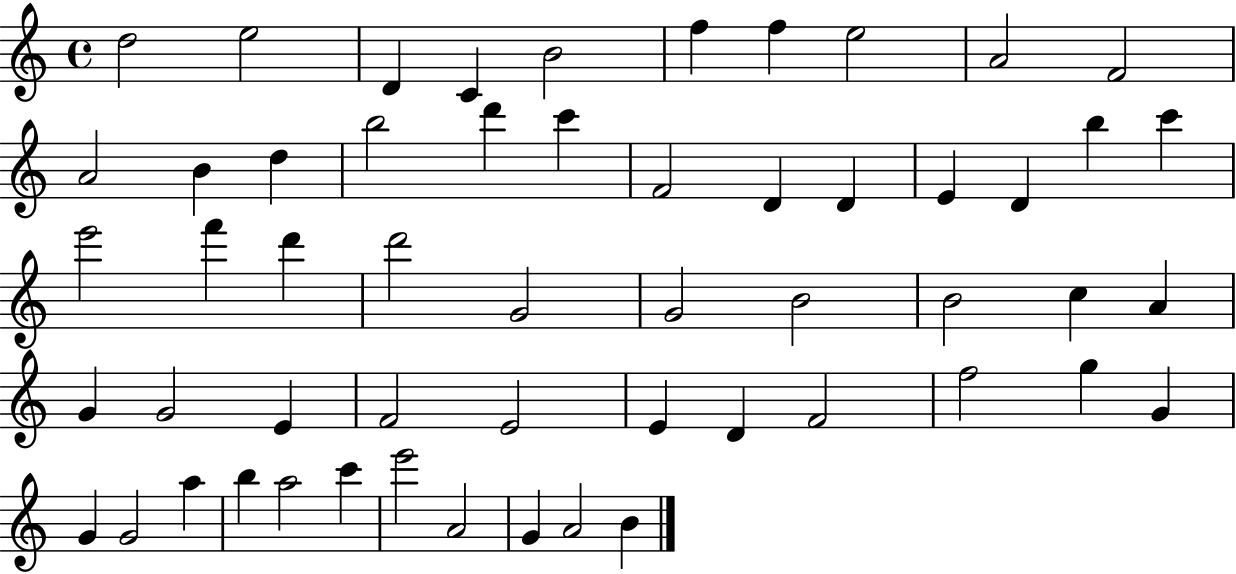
D5/h E5/h D4/q C4/q B4/h F5/q F5/q E5/h A4/h F4/h A4/h B4/q D5/q B5/h D6/q C6/q F4/h D4/q D4/q E4/q D4/q B5/q C6/q E6/h F6/q D6/q D6/h G4/h G4/h B4/h B4/h C5/q A4/q G4/q G4/h E4/q F4/h E4/h E4/q D4/q F4/h F5/h G5/q G4/q G4/q G4/h A5/q B5/q A5/h C6/q E6/h A4/h G4/q A4/h B4/q